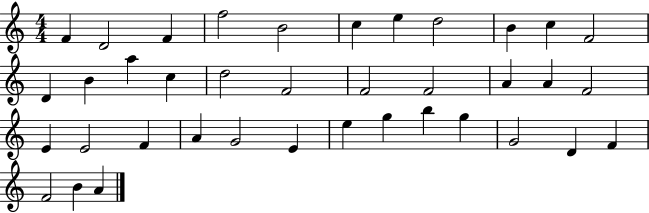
{
  \clef treble
  \numericTimeSignature
  \time 4/4
  \key c \major
  f'4 d'2 f'4 | f''2 b'2 | c''4 e''4 d''2 | b'4 c''4 f'2 | \break d'4 b'4 a''4 c''4 | d''2 f'2 | f'2 f'2 | a'4 a'4 f'2 | \break e'4 e'2 f'4 | a'4 g'2 e'4 | e''4 g''4 b''4 g''4 | g'2 d'4 f'4 | \break f'2 b'4 a'4 | \bar "|."
}